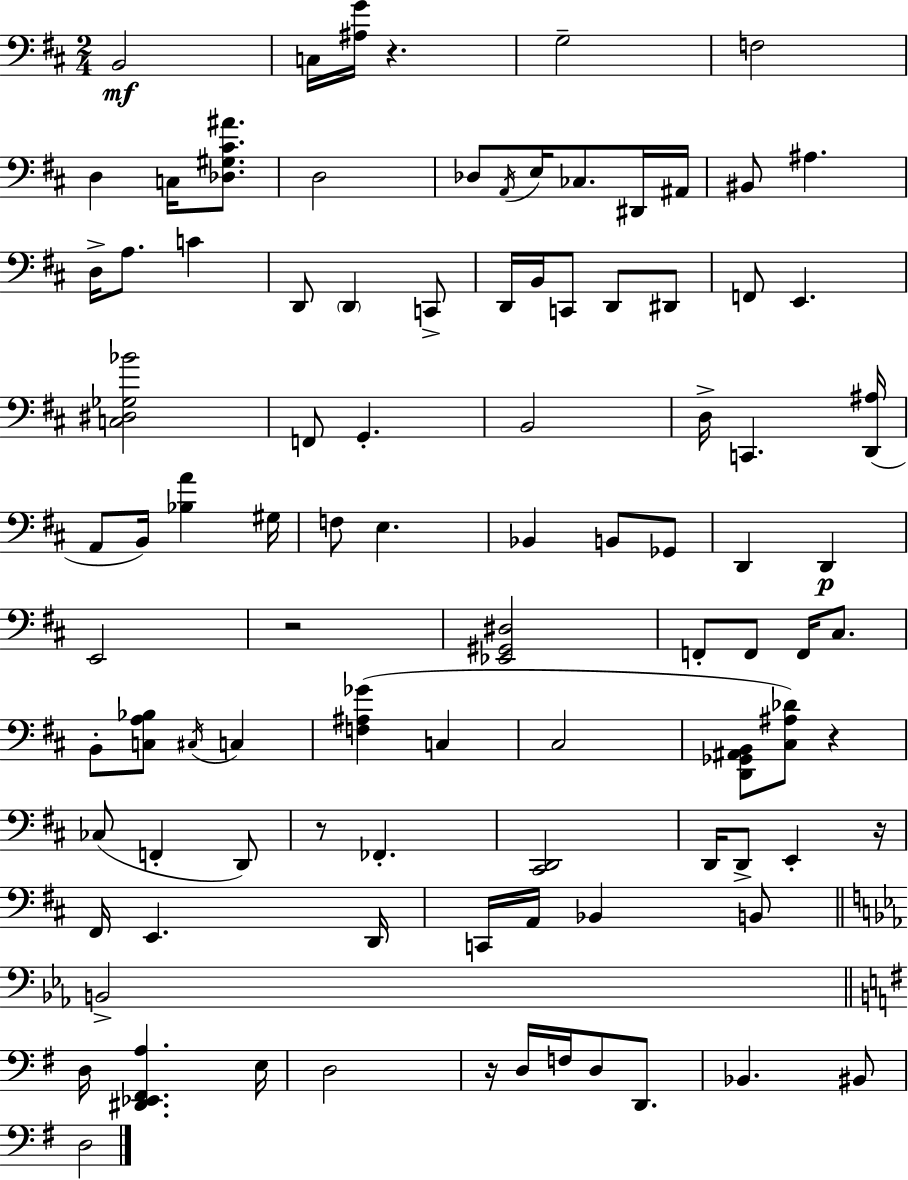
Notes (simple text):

B2/h C3/s [A#3,G4]/s R/q. G3/h F3/h D3/q C3/s [Db3,G#3,C#4,A#4]/e. D3/h Db3/e {A2/s} E3/s Cb3/e. D#2/s A#2/s B#2/e A#3/q. D3/s A3/e. C4/q D2/e D2/q C2/e D2/s B2/s C2/e D2/e D#2/e F2/e E2/q. [C3,D#3,Gb3,Bb4]/h F2/e G2/q. B2/h D3/s C2/q. [D2,A#3]/s A2/e B2/s [Bb3,A4]/q G#3/s F3/e E3/q. Bb2/q B2/e Gb2/e D2/q D2/q E2/h R/h [Eb2,G#2,D#3]/h F2/e F2/e F2/s C#3/e. B2/e [C3,A3,Bb3]/e {C#3/s} C3/q [F3,A#3,Gb4]/q C3/q C#3/h [D2,Gb2,A#2,B2]/e [C#3,A#3,Db4]/e R/q Cb3/e F2/q D2/e R/e Fb2/q. [C#2,D2]/h D2/s D2/e E2/q R/s F#2/s E2/q. D2/s C2/s A2/s Bb2/q B2/e B2/h D3/s [D#2,Eb2,F#2,A3]/q. E3/s D3/h R/s D3/s F3/s D3/e D2/e. Bb2/q. B#2/e D3/h